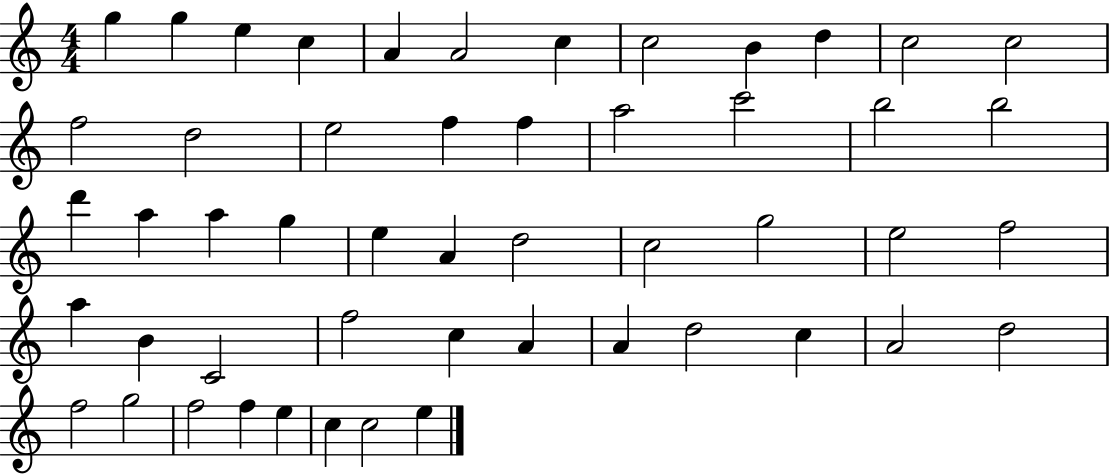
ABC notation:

X:1
T:
M:4/4
L:1/8
K:C
g2 g2 e2 c2 | A2 A4 c2 | c4 B2 d2 | c4 c4 |
f4 d4 | e4 f2 f2 | a4 c'4 | b4 b4 |
d'2 a2 a2 g2 | e2 A2 d4 | c4 g4 | e4 f4 |
a2 B2 C4 | f4 c2 A2 | A2 d4 c2 | A4 d4 |
f4 g4 | f4 f2 e2 | c2 c4 e2 |]